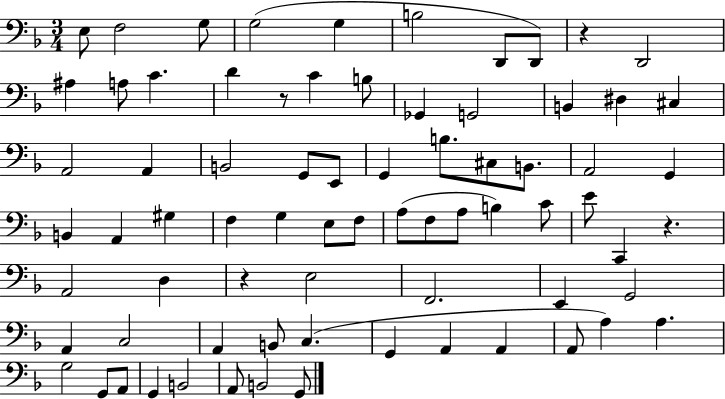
X:1
T:
M:3/4
L:1/8
K:F clef=bass
E, F,4 G, | (G,4 G,2 | =B,4 D,, D,,) | z2 D,,4 |
^A,2 =A, C3 | D2 z C2 =B, | _G,,2 =G,,4 | =B,,2 ^D,2 ^C,2 |
A,,4 A,,2 | =B,,4 G,, E,, | G,,2 =B,3/2 ^C, =B,,3/2 | A,,4 G,,2 |
=B,,2 A,,2 ^G,2 | F,2 G,2 E, F, | (A, F, A, =B,2) C | E C,,2 z3 |
A,,4 D,2 | z2 E,4 | F,,6 | E,,2 G,,4 |
A,,2 C,4 | A,,2 =B,, (C,3 | G,,2 A,,2 A,,2 | A,, A,2) A,3 |
G,4 G,, A,, | G,,2 =B,,4 | A,, =B,,4 G,, |]